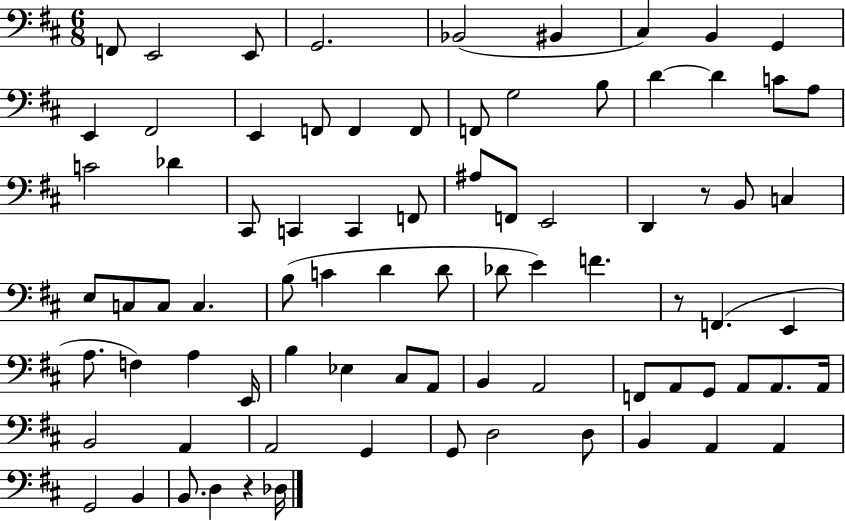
X:1
T:
M:6/8
L:1/8
K:D clef=bass
=F,, E,,4 E,, | G,,6 | (_B,,4 ^B,,2 | C,2) B,,2 G,,2 |
E,,2 F,,4 | E,,2 =F,, =F,,2 =F,, | =F,, G,4 B, | D2- D2 =C A, |
=C4 _D2 | C,, =C,,2 =C,,2 =F,, | ^A, =F,, E,,4 | D,,2 z B,, =C,2 |
E, =C, =C, =C,3 | (B, =C2 D2 D | _D E2) =F3 | z (=F,,3 E,,2 |
A,3/2 =F,2) A,2 E,,/2 | B,2 _E,2 C, A,, | B,,2 A,,4 | =F,, A,, G,, A,, A,,3/2 A,,/2 |
B,,4 A,,2 | A,,4 G,,2 | G,, D,4 D, | B,,2 A,,2 A,,2 |
G,,4 B,,2 | B,,3/2 D,2 z2 _D,/2 |]